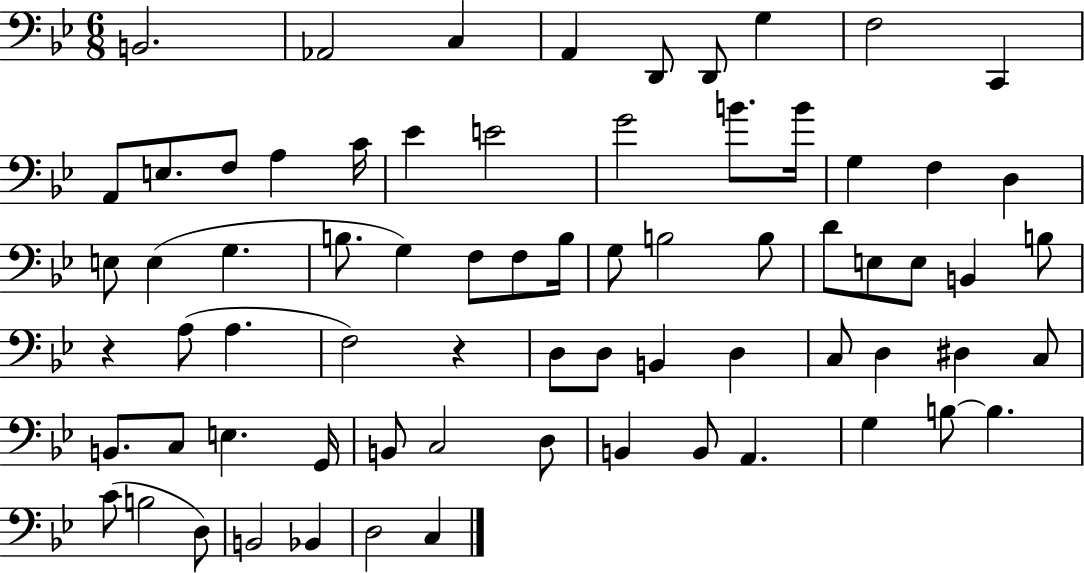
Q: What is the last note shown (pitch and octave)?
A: C3